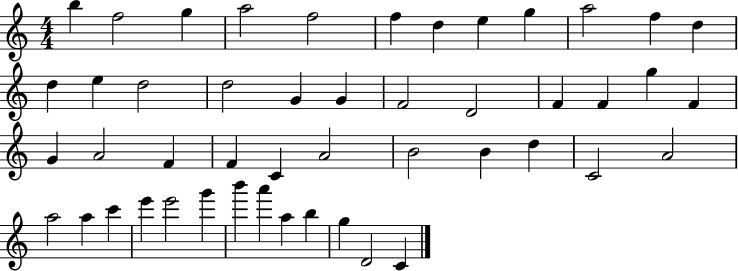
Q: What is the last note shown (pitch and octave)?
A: C4